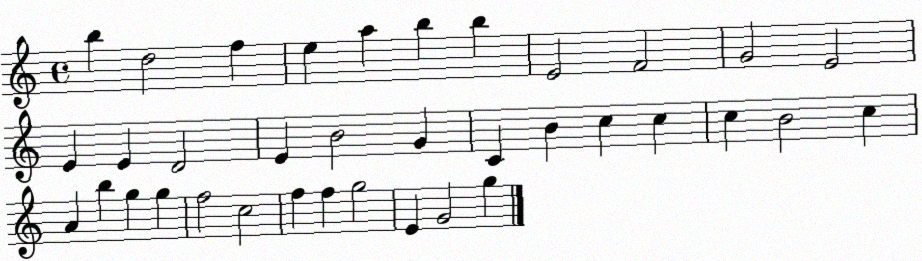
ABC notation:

X:1
T:
M:C
L:1/8
K:C
b2 d4 f2 | e2 a2 b2 b2 | E4 F4 | G4 E4 |
E2 E2 D4 | E2 B4 G2 | C2 B2 c2 c2 | c2 B4 c2 |
A2 b2 g2 g2 | f4 c4 | f2 f2 g4 | E2 G4 g2 |]